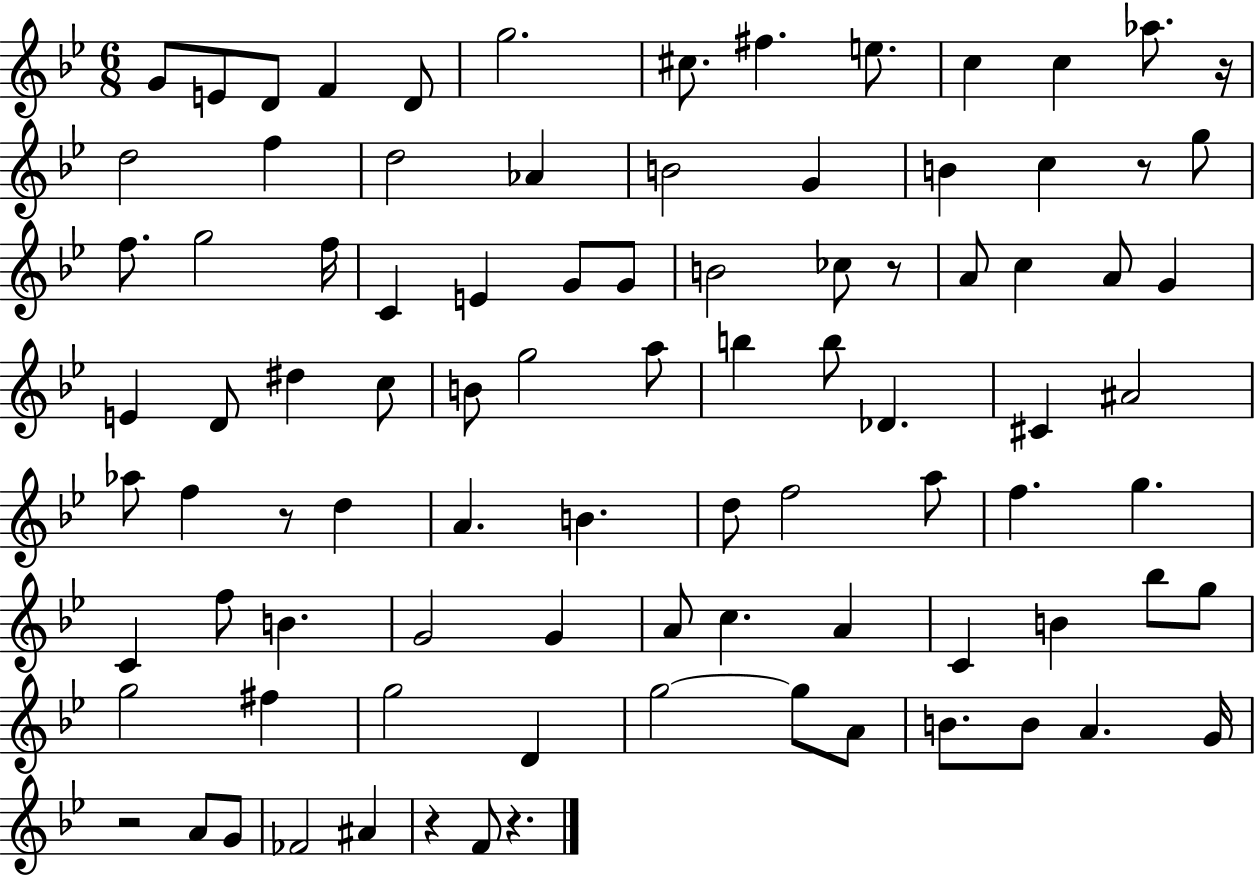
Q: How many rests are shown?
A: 7